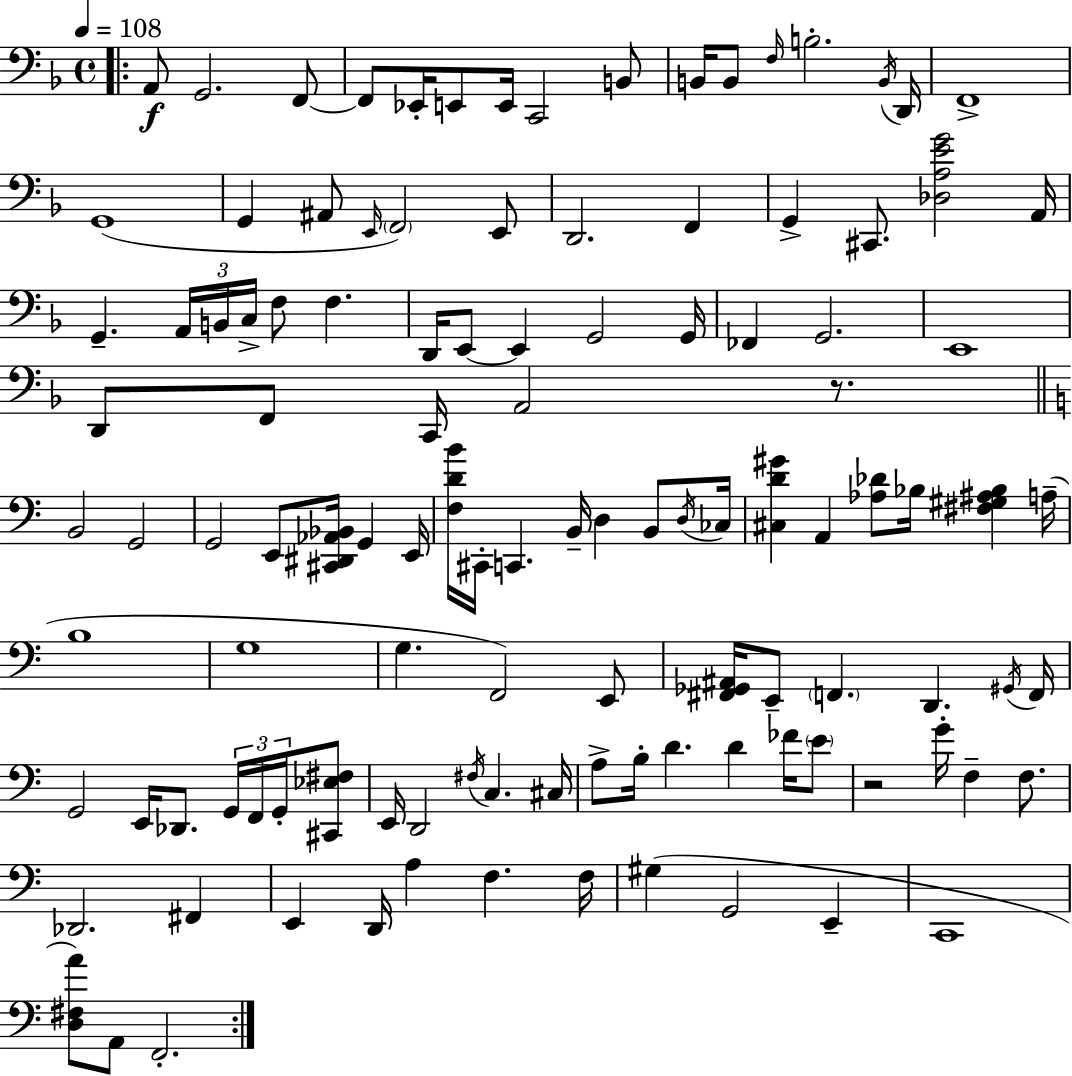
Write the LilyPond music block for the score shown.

{
  \clef bass
  \time 4/4
  \defaultTimeSignature
  \key d \minor
  \tempo 4 = 108
  \repeat volta 2 { \bar ".|:" a,8\f g,2. f,8~ | f,8 ees,16-. e,8 e,16 c,2 b,8 | b,16 b,8 \grace { f16 } b2.-. \acciaccatura { b,16 } d,16 | f,1-> | \break g,1( | g,4 ais,8 \grace { e,16 } \parenthesize f,2) e,8 | d,2. f,4 | g,4-> cis,8. <des a e' g'>2 a,16 | \break g,4.-- \tuplet 3/2 { a,16 b,16 c16-> } f8 f4. | d,16 e,8~ e,4 g,2 g,16 | fes,4 g,2. | e,1 | \break d,8 f,8 c,16 a,2 r8. | \bar "||" \break \key c \major b,2 g,2 | g,2 e,8 <cis, dis, aes, bes,>16 g,4 e,16 | <f d' b'>16 cis,16-. c,4. b,16-- d4 b,8 \acciaccatura { d16 } ces16 | <cis d' gis'>4 a,4 <aes des'>8 bes16 <fis gis ais bes>4 a16--( | \break b1 | g1 | g4. f,2) e,8 | <fis, ges, ais,>16 e,8-- \parenthesize f,4. d,4. \acciaccatura { gis,16 } f,16 | \break g,2 e,16 des,8. \tuplet 3/2 { g,16 f,16 g,16-. } <cis, ees fis>8 | e,16 d,2 \acciaccatura { fis16 } c4. cis16 | a8-> b16-. d'4. d'4 fes'16 \parenthesize e'8 | r2 g'16-. f4-- f8. | \break des,2. fis,4 | e,4 d,16 a4 f4. f16 | gis4( g,2 e,4-- | c,1 | \break <d fis a'>8) a,8 f,2.-. | }
}